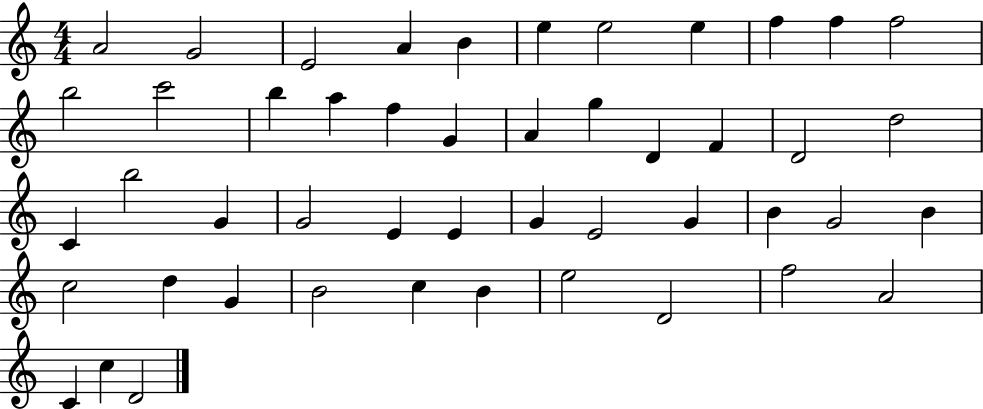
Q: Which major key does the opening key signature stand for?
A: C major